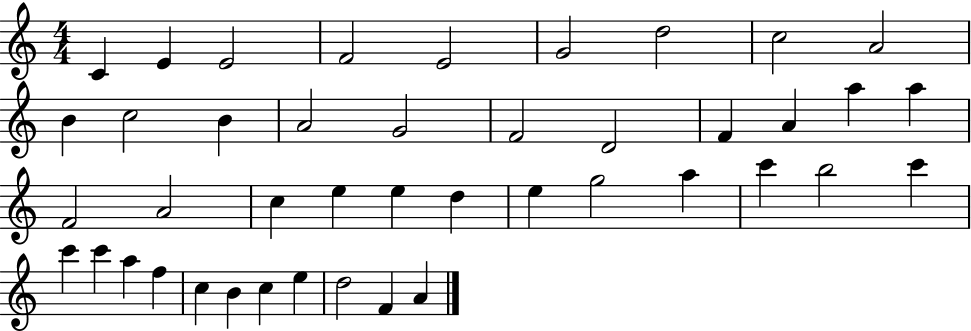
C4/q E4/q E4/h F4/h E4/h G4/h D5/h C5/h A4/h B4/q C5/h B4/q A4/h G4/h F4/h D4/h F4/q A4/q A5/q A5/q F4/h A4/h C5/q E5/q E5/q D5/q E5/q G5/h A5/q C6/q B5/h C6/q C6/q C6/q A5/q F5/q C5/q B4/q C5/q E5/q D5/h F4/q A4/q